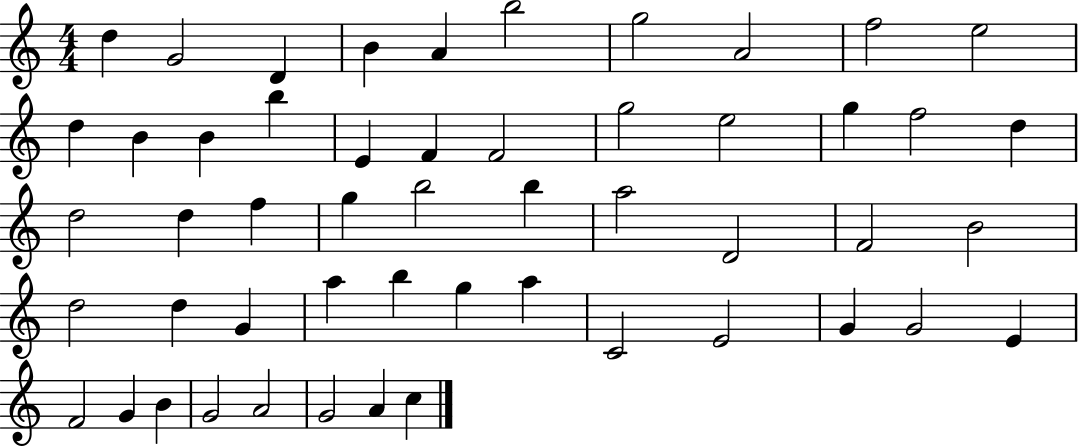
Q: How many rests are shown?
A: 0